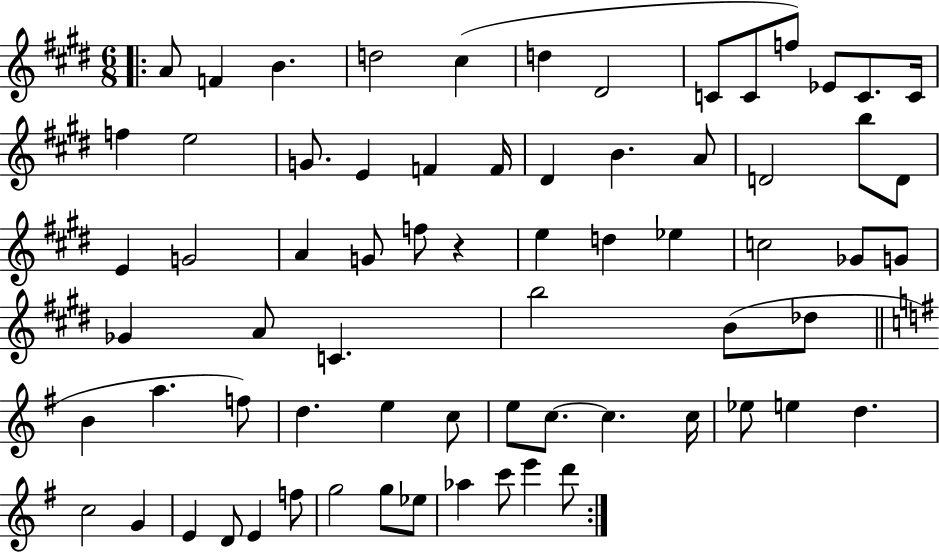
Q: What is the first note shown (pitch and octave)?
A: A4